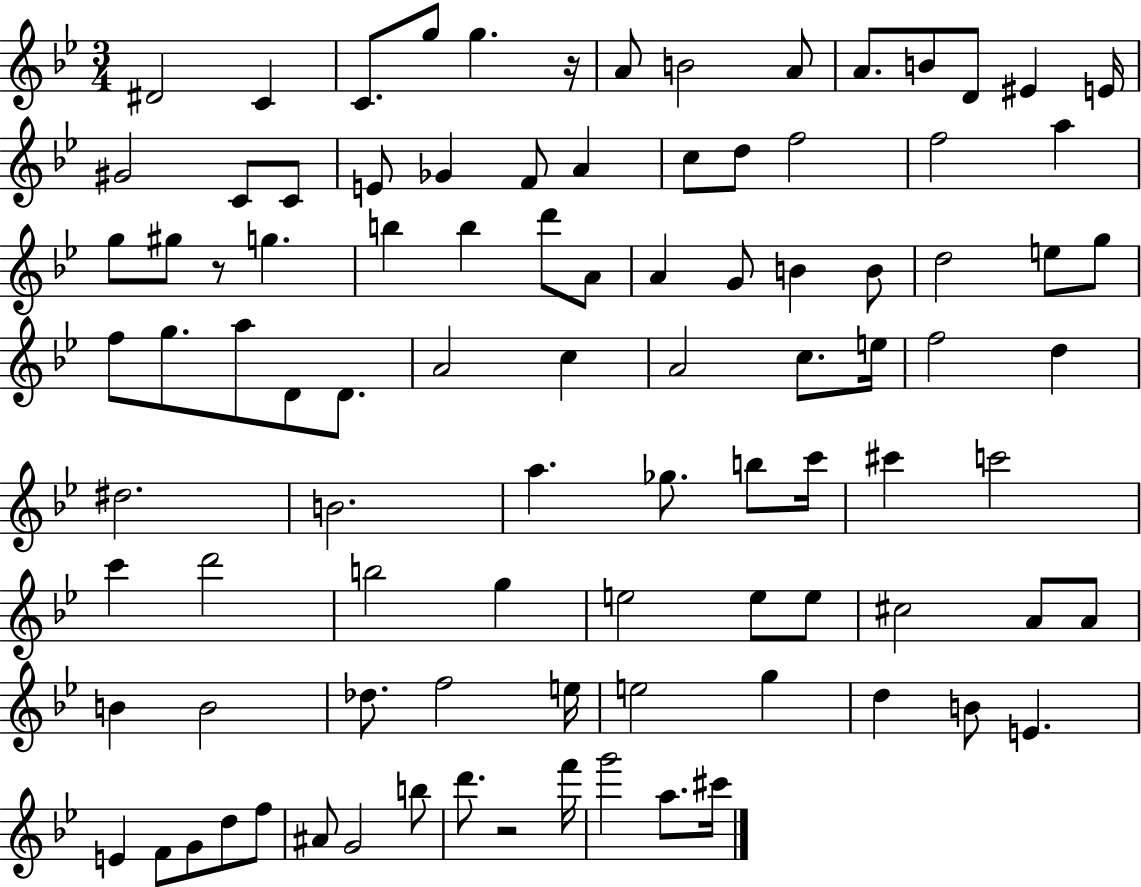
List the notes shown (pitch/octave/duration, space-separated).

D#4/h C4/q C4/e. G5/e G5/q. R/s A4/e B4/h A4/e A4/e. B4/e D4/e E#4/q E4/s G#4/h C4/e C4/e E4/e Gb4/q F4/e A4/q C5/e D5/e F5/h F5/h A5/q G5/e G#5/e R/e G5/q. B5/q B5/q D6/e A4/e A4/q G4/e B4/q B4/e D5/h E5/e G5/e F5/e G5/e. A5/e D4/e D4/e. A4/h C5/q A4/h C5/e. E5/s F5/h D5/q D#5/h. B4/h. A5/q. Gb5/e. B5/e C6/s C#6/q C6/h C6/q D6/h B5/h G5/q E5/h E5/e E5/e C#5/h A4/e A4/e B4/q B4/h Db5/e. F5/h E5/s E5/h G5/q D5/q B4/e E4/q. E4/q F4/e G4/e D5/e F5/e A#4/e G4/h B5/e D6/e. R/h F6/s G6/h A5/e. C#6/s